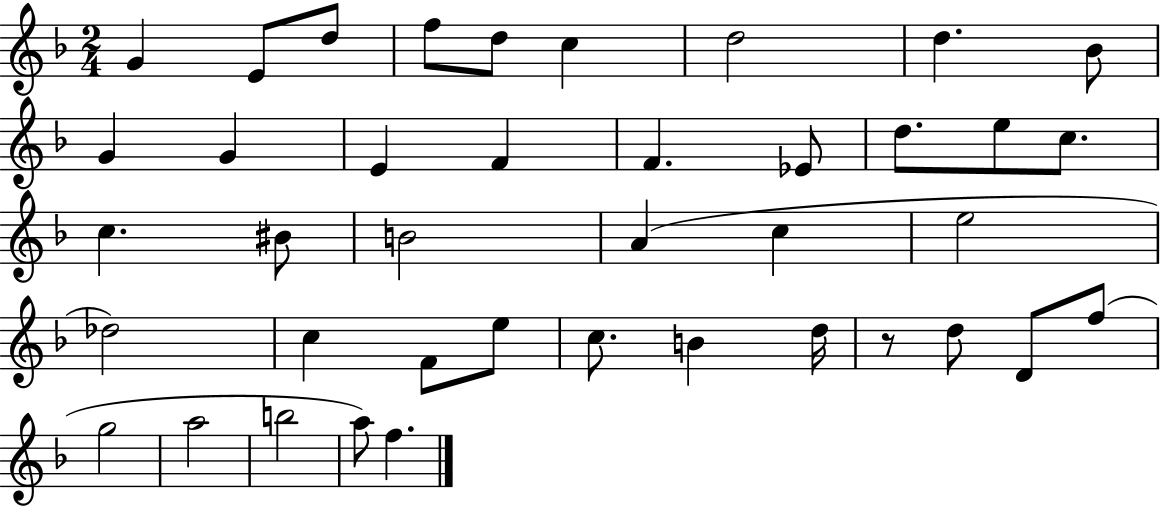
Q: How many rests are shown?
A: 1